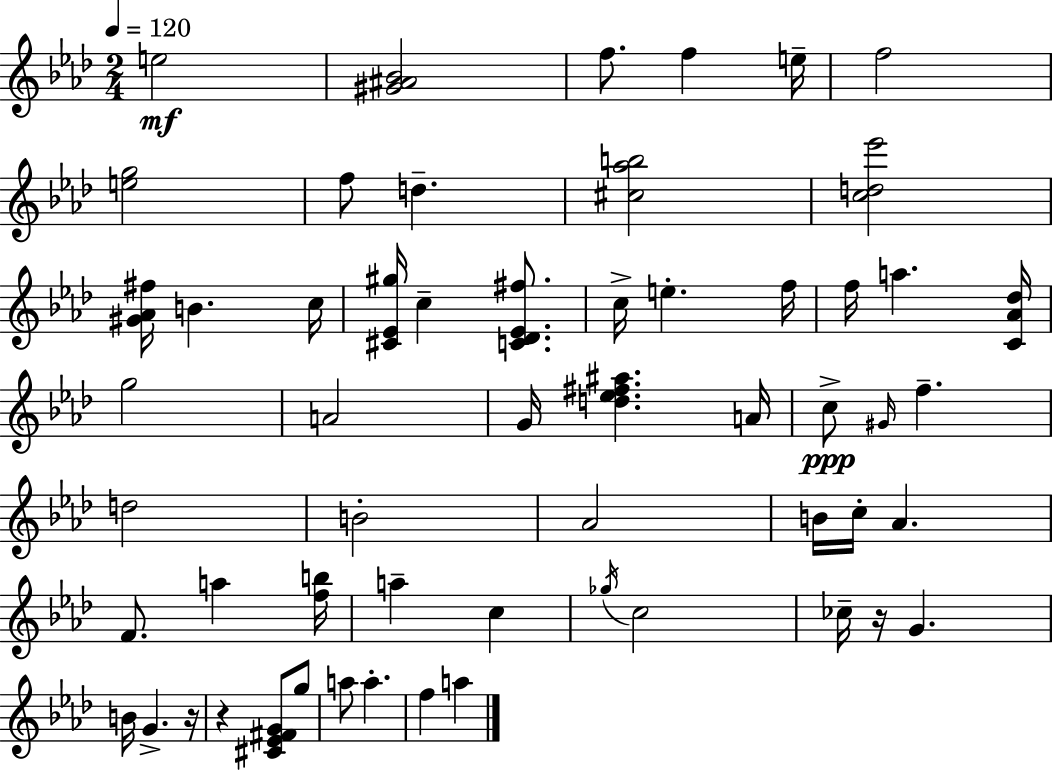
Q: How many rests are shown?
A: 3